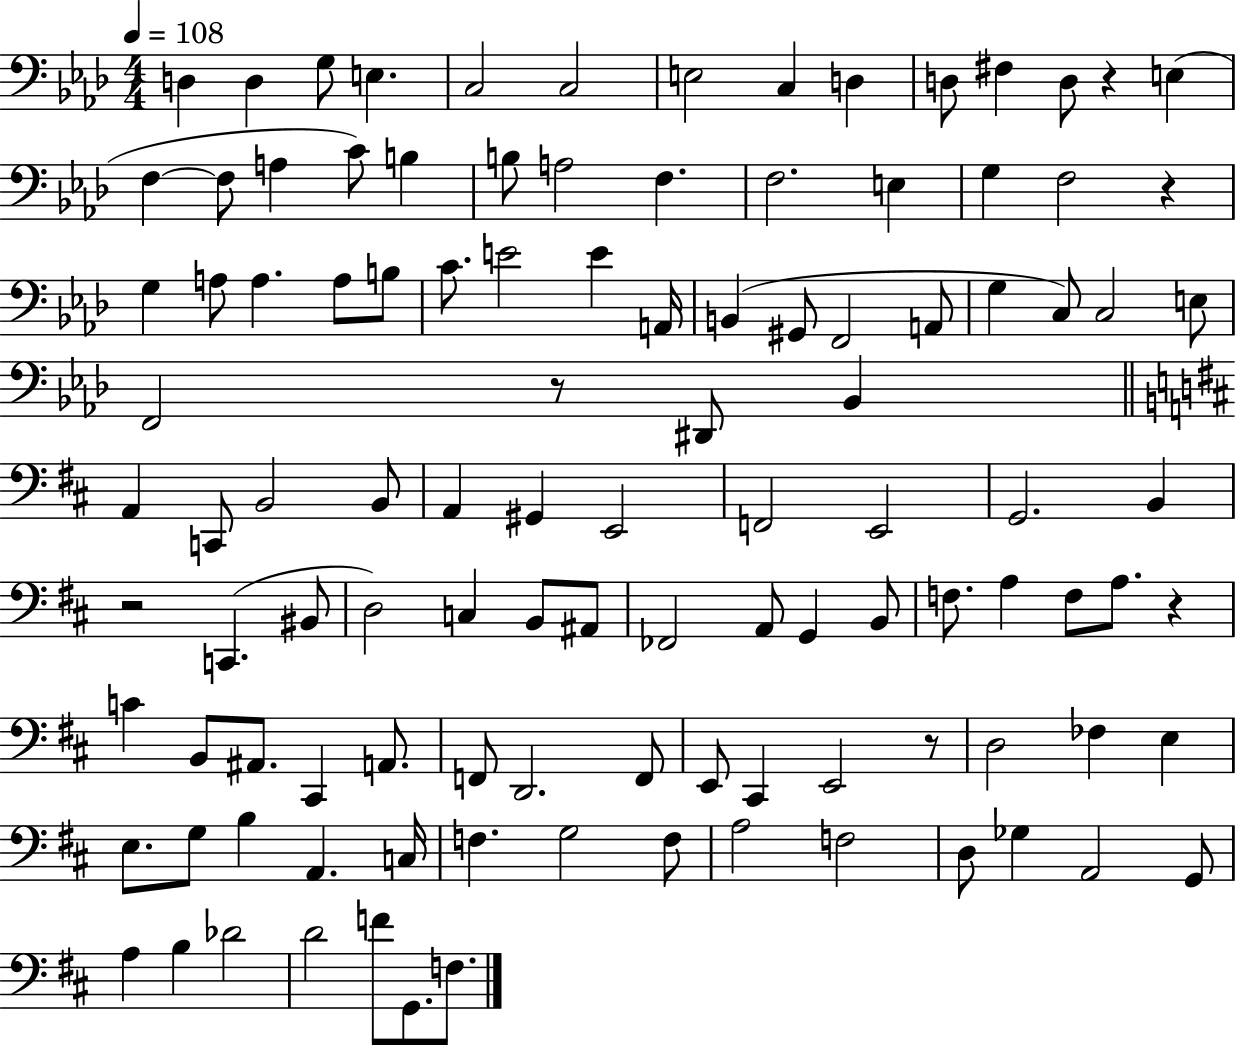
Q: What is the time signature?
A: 4/4